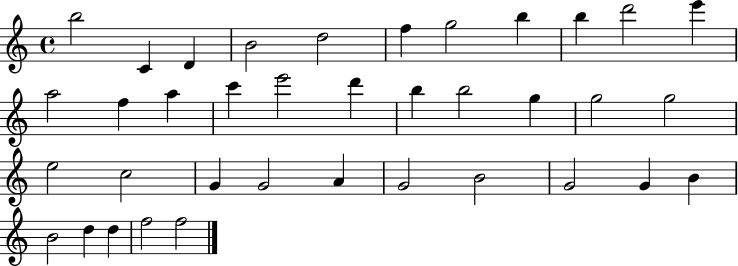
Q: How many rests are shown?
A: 0